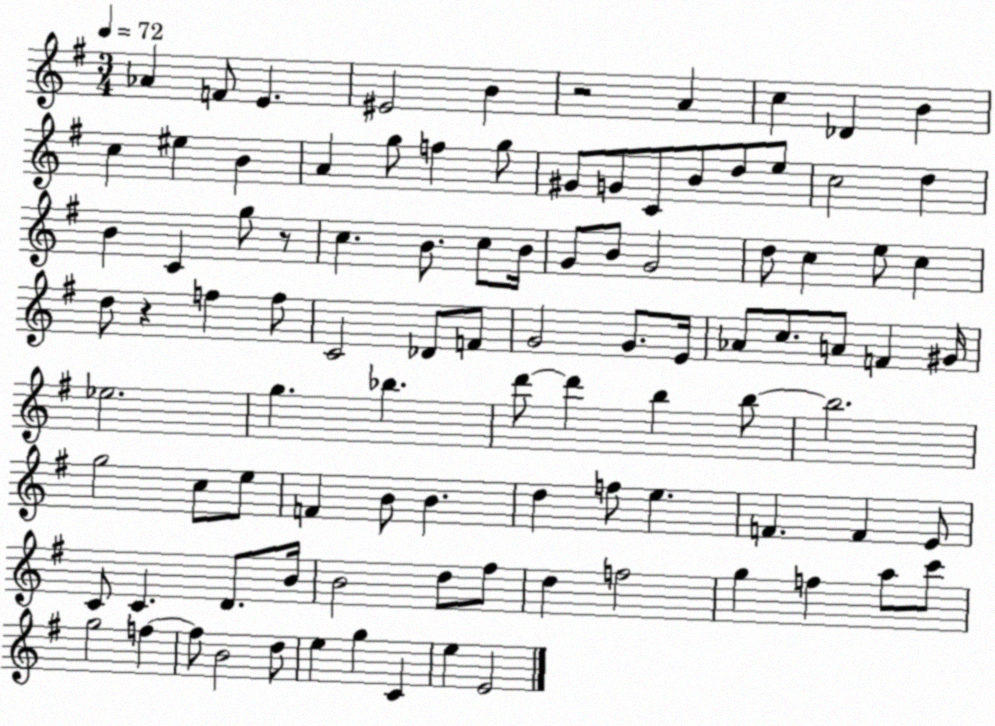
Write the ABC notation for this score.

X:1
T:
M:3/4
L:1/8
Q:1/4=72
K:G
_A2 =F E3 | ^E4 B2 | z4 A2 | c2 _D2 B2 |
c2 ^e2 B2 | A2 g =f2 g | ^G =G C B d e | c4 d2 |
B2 C2 g z | c3 B3/2 c B/2 | G B G4 | d c2 e c2 |
d z2 =f2 =f | C4 _D =F | G4 G3/2 E/2 | _A c3/2 =A =F2 ^G/2 |
_e6 | g3 _b3 | d'- d'2 b2 b- | b6 |
g4 c e | =F2 B B3 | d2 =f e3 | =F3 =F2 E |
C C3 D3/2 B/2 | B4 d f | d2 =f4 | g2 =f2 a c' |
g4 =f2- | =f B4 d | e2 g2 C2 | e2 E4 |]